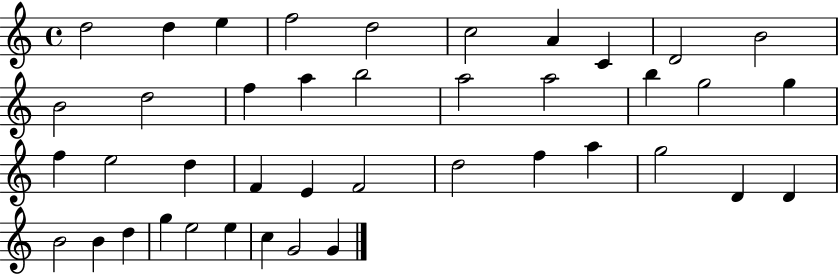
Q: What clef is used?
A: treble